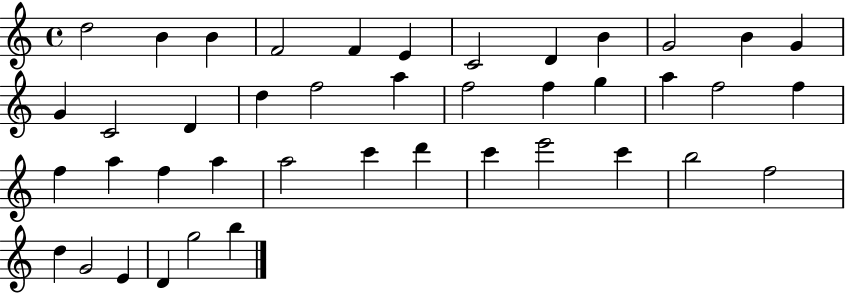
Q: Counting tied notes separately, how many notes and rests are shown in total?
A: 42